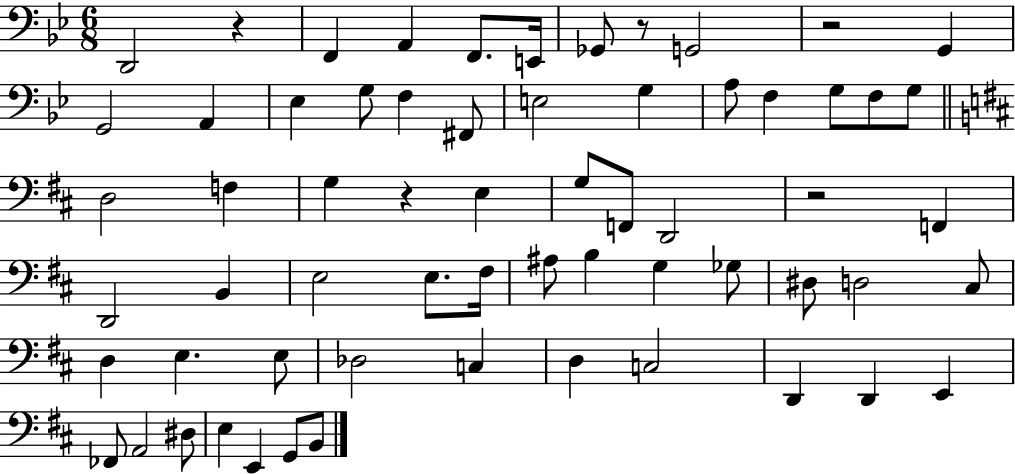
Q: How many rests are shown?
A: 5